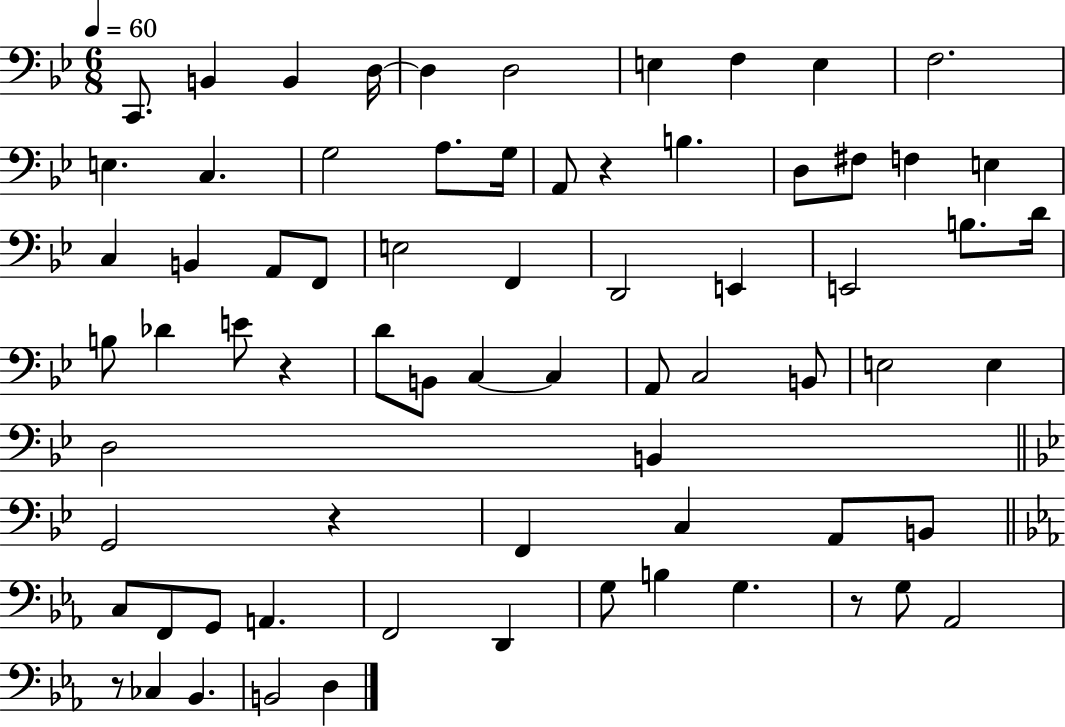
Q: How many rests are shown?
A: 5